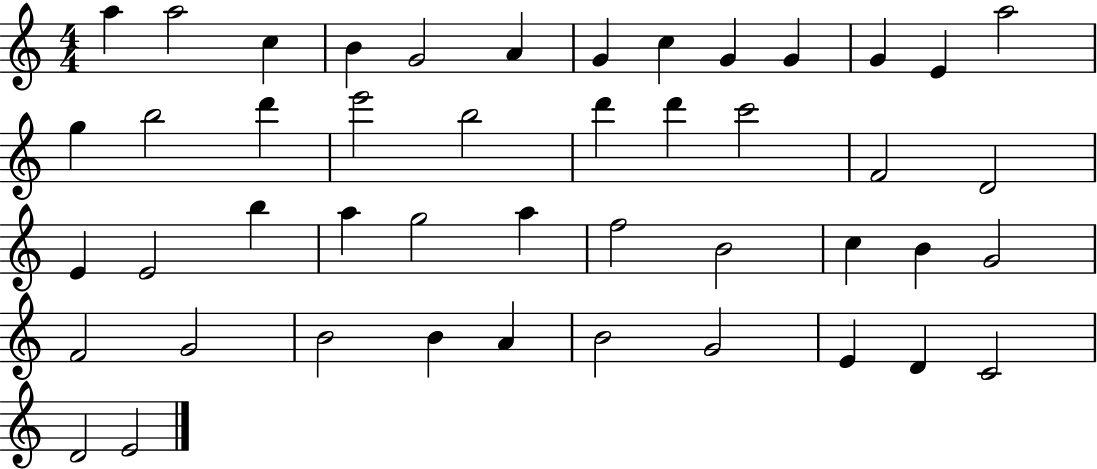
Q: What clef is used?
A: treble